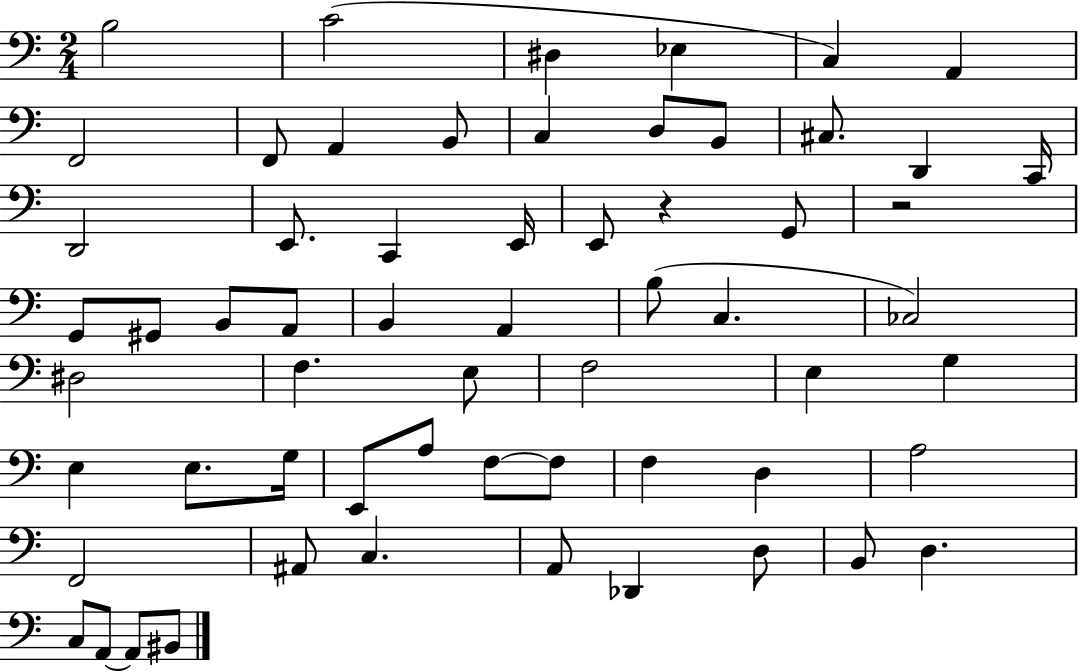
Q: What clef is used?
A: bass